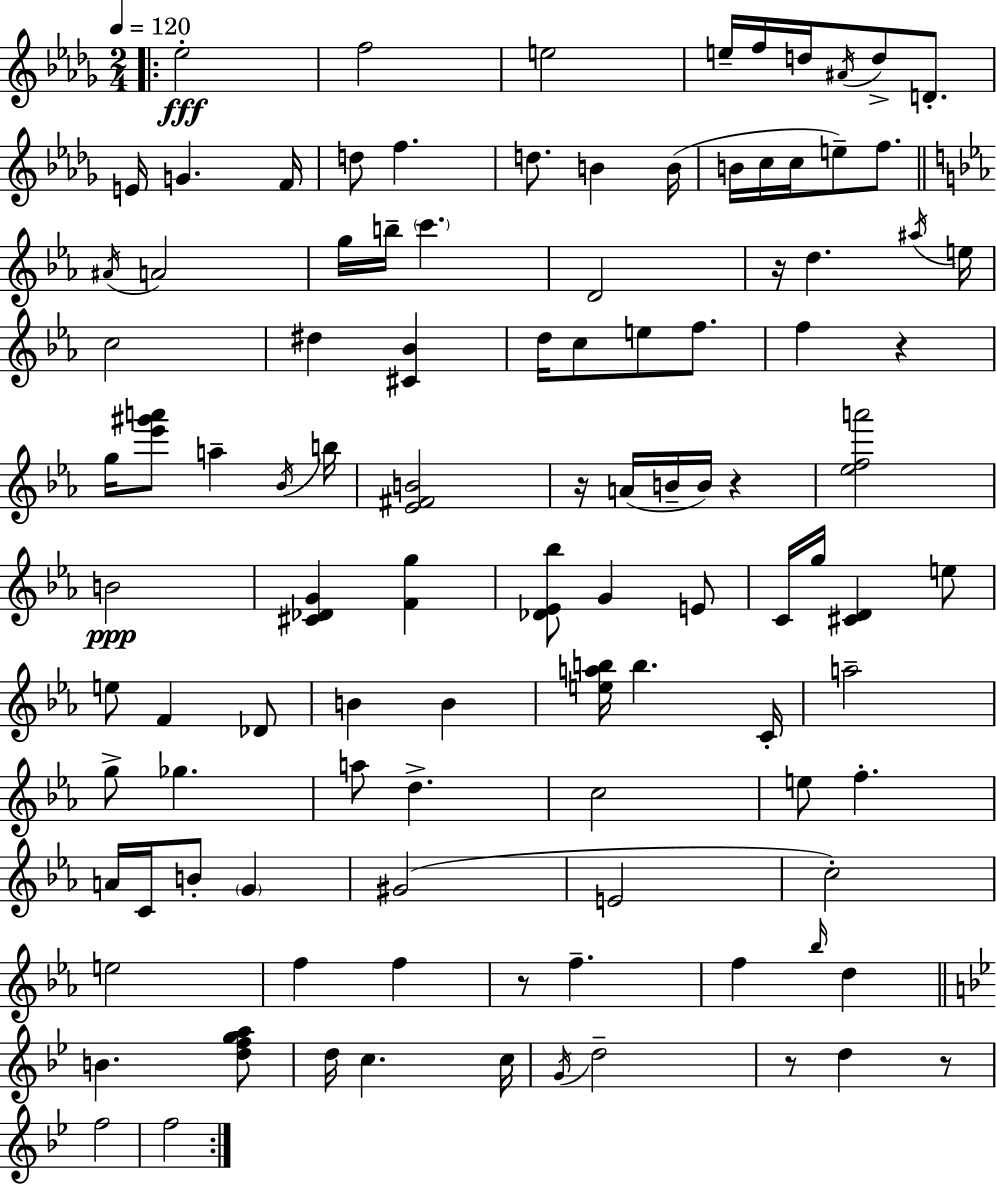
Eb5/h F5/h E5/h E5/s F5/s D5/s {A#4/s} D5/e D4/e. E4/s G4/q. F4/s D5/e F5/q. D5/e. B4/q B4/s B4/s C5/s C5/s E5/e F5/e. {A#4/s} A4/h G5/s B5/s C6/q. D4/h R/s D5/q. {A#5/s} E5/s C5/h D#5/q [C#4,Bb4]/q D5/s C5/e E5/e F5/e. F5/q R/q G5/s [Eb6,G#6,A6]/e A5/q {Bb4/s} B5/s [Eb4,F#4,B4]/h R/s A4/s B4/s B4/s R/q [Eb5,F5,A6]/h B4/h [C#4,Db4,G4]/q [F4,G5]/q [Db4,Eb4,Bb5]/e G4/q E4/e C4/s G5/s [C#4,D4]/q E5/e E5/e F4/q Db4/e B4/q B4/q [E5,A5,B5]/s B5/q. C4/s A5/h G5/e Gb5/q. A5/e D5/q. C5/h E5/e F5/q. A4/s C4/s B4/e G4/q G#4/h E4/h C5/h E5/h F5/q F5/q R/e F5/q. F5/q {Bb5/s} D5/q B4/q. [D5,F5,G5,A5]/e D5/s C5/q. C5/s {G4/s} D5/h R/e D5/q R/e F5/h F5/h